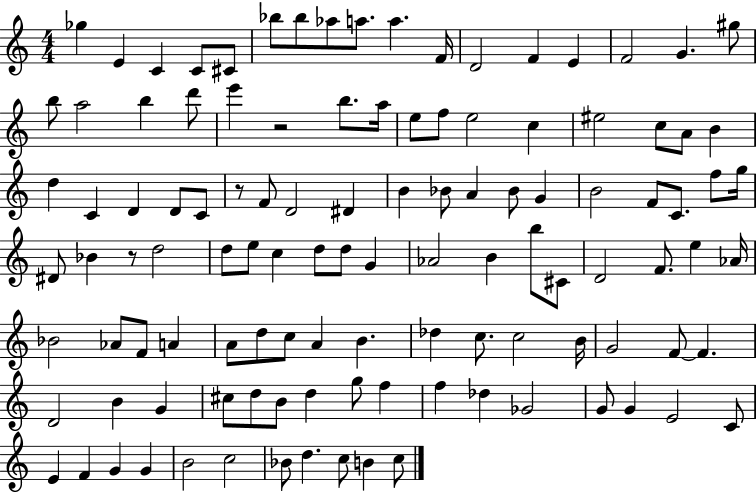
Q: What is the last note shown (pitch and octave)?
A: C5